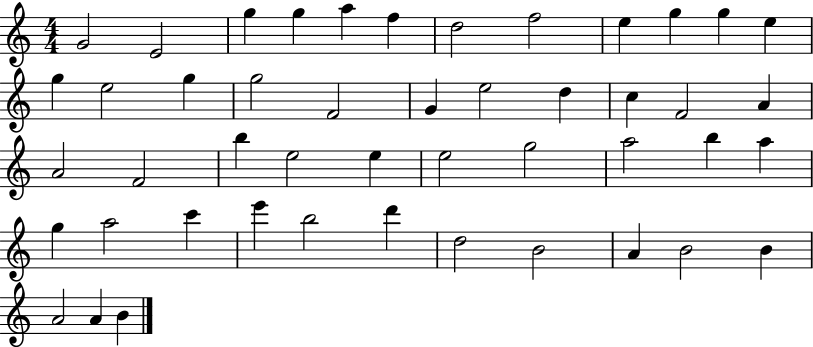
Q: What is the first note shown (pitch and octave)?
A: G4